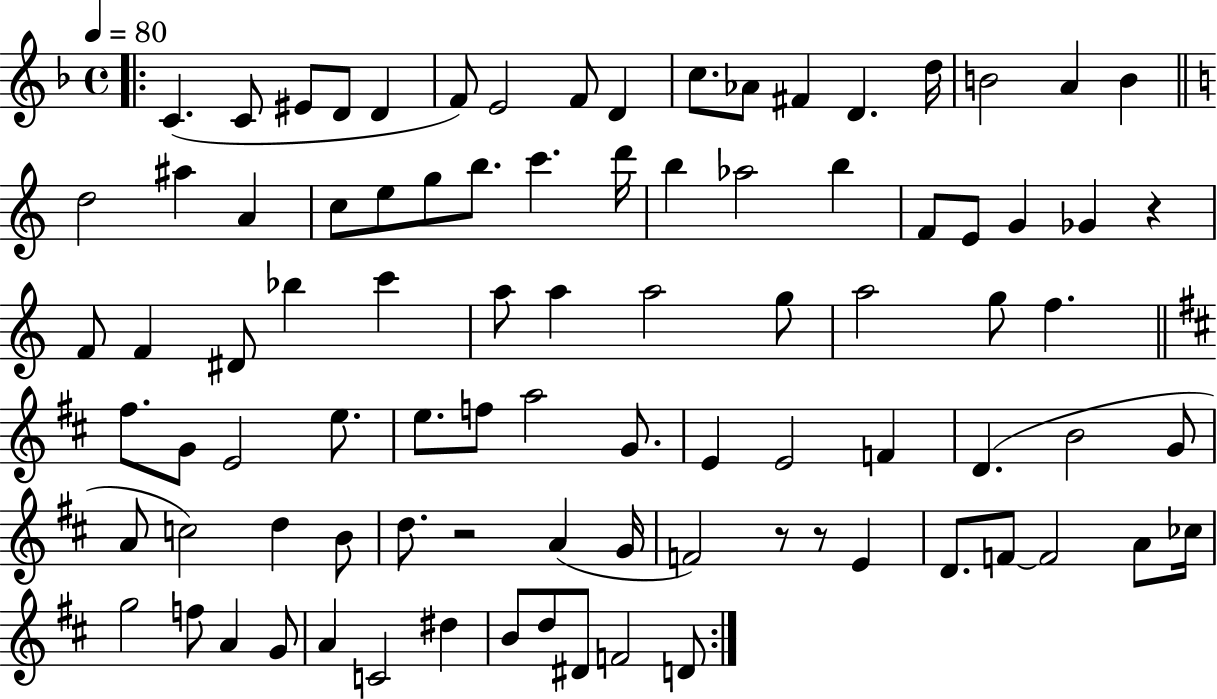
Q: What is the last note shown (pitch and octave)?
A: D4